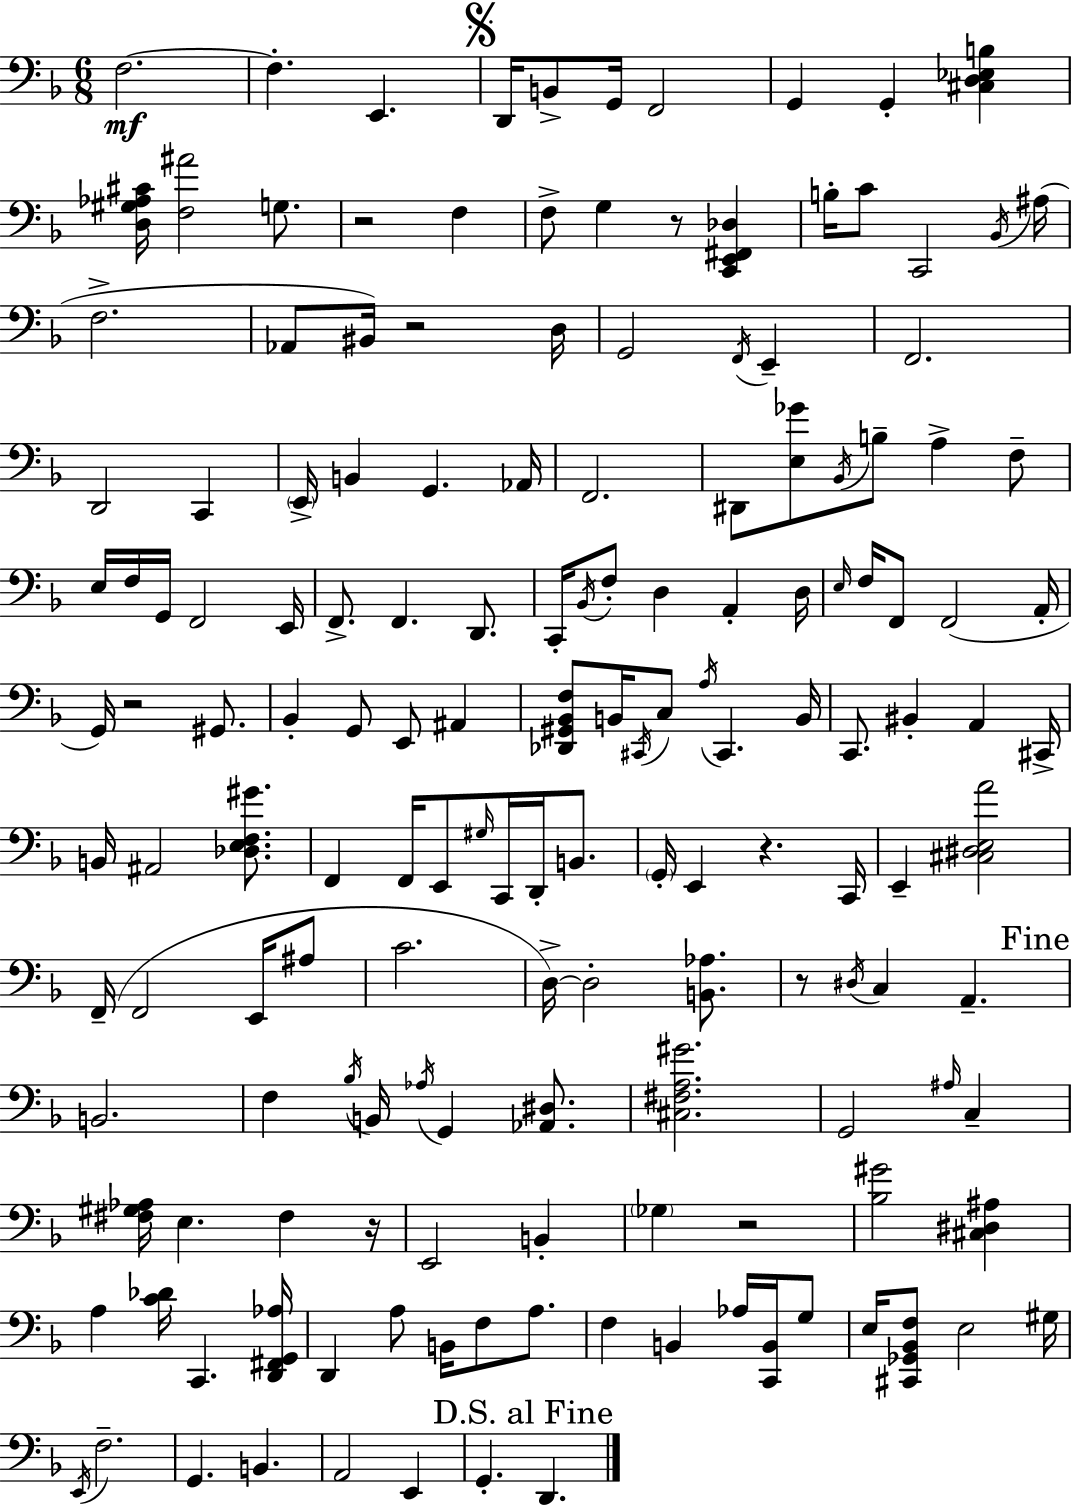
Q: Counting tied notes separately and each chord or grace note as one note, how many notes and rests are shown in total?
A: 158